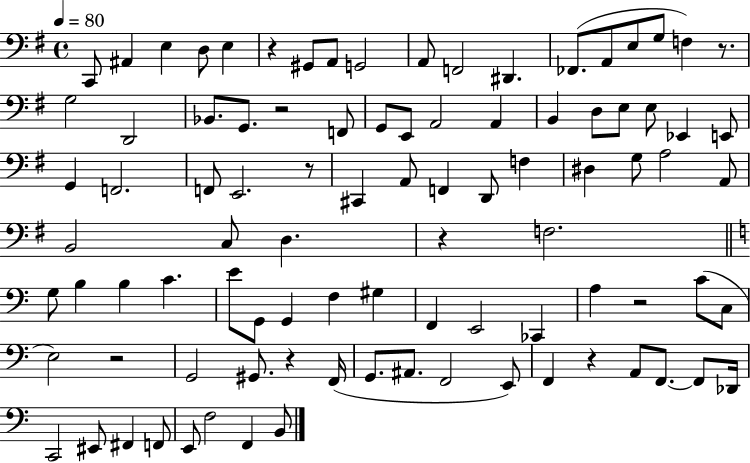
{
  \clef bass
  \time 4/4
  \defaultTimeSignature
  \key g \major
  \tempo 4 = 80
  c,8 ais,4 e4 d8 e4 | r4 gis,8 a,8 g,2 | a,8 f,2 dis,4. | fes,8.( a,8 e8 g8 f4) r8. | \break g2 d,2 | bes,8. g,8. r2 f,8 | g,8 e,8 a,2 a,4 | b,4 d8 e8 e8 ees,4 e,8 | \break g,4 f,2. | f,8 e,2. r8 | cis,4 a,8 f,4 d,8 f4 | dis4 g8 a2 a,8 | \break b,2 c8 d4. | r4 f2. | \bar "||" \break \key c \major g8 b4 b4 c'4. | e'8 g,8 g,4 f4 gis4 | f,4 e,2 ces,4 | a4 r2 c'8( c8 | \break e2) r2 | g,2 gis,8. r4 f,16( | g,8. ais,8. f,2 e,8) | f,4 r4 a,8 f,8.~ f,8 des,16 | \break c,2 eis,8 fis,4 f,8 | e,8 f2 f,4 b,8 | \bar "|."
}